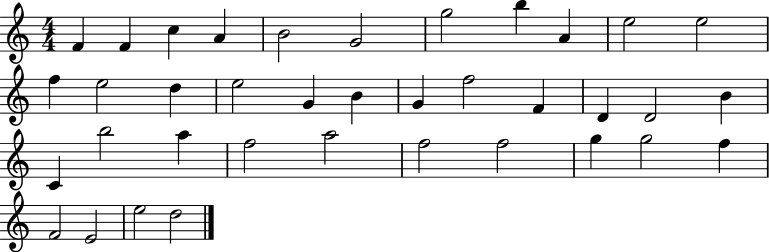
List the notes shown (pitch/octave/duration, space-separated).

F4/q F4/q C5/q A4/q B4/h G4/h G5/h B5/q A4/q E5/h E5/h F5/q E5/h D5/q E5/h G4/q B4/q G4/q F5/h F4/q D4/q D4/h B4/q C4/q B5/h A5/q F5/h A5/h F5/h F5/h G5/q G5/h F5/q F4/h E4/h E5/h D5/h